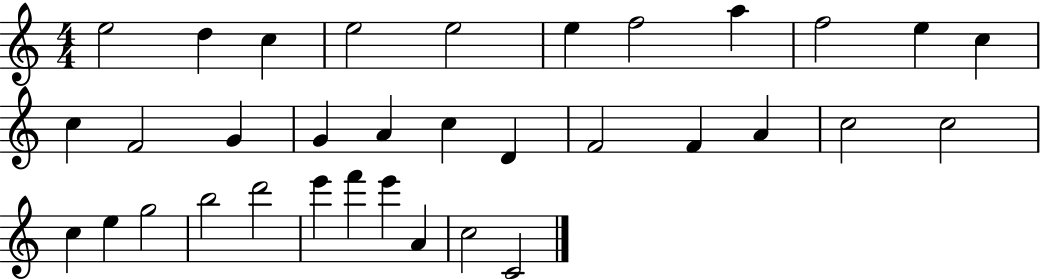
E5/h D5/q C5/q E5/h E5/h E5/q F5/h A5/q F5/h E5/q C5/q C5/q F4/h G4/q G4/q A4/q C5/q D4/q F4/h F4/q A4/q C5/h C5/h C5/q E5/q G5/h B5/h D6/h E6/q F6/q E6/q A4/q C5/h C4/h